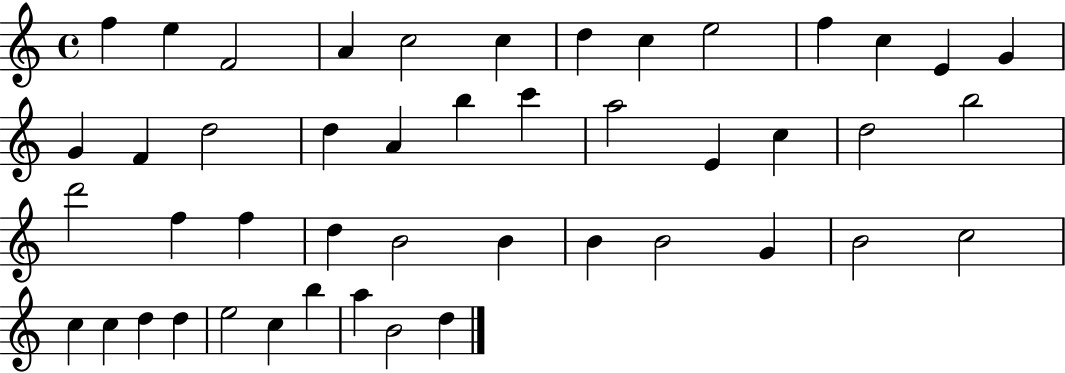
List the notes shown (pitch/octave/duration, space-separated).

F5/q E5/q F4/h A4/q C5/h C5/q D5/q C5/q E5/h F5/q C5/q E4/q G4/q G4/q F4/q D5/h D5/q A4/q B5/q C6/q A5/h E4/q C5/q D5/h B5/h D6/h F5/q F5/q D5/q B4/h B4/q B4/q B4/h G4/q B4/h C5/h C5/q C5/q D5/q D5/q E5/h C5/q B5/q A5/q B4/h D5/q